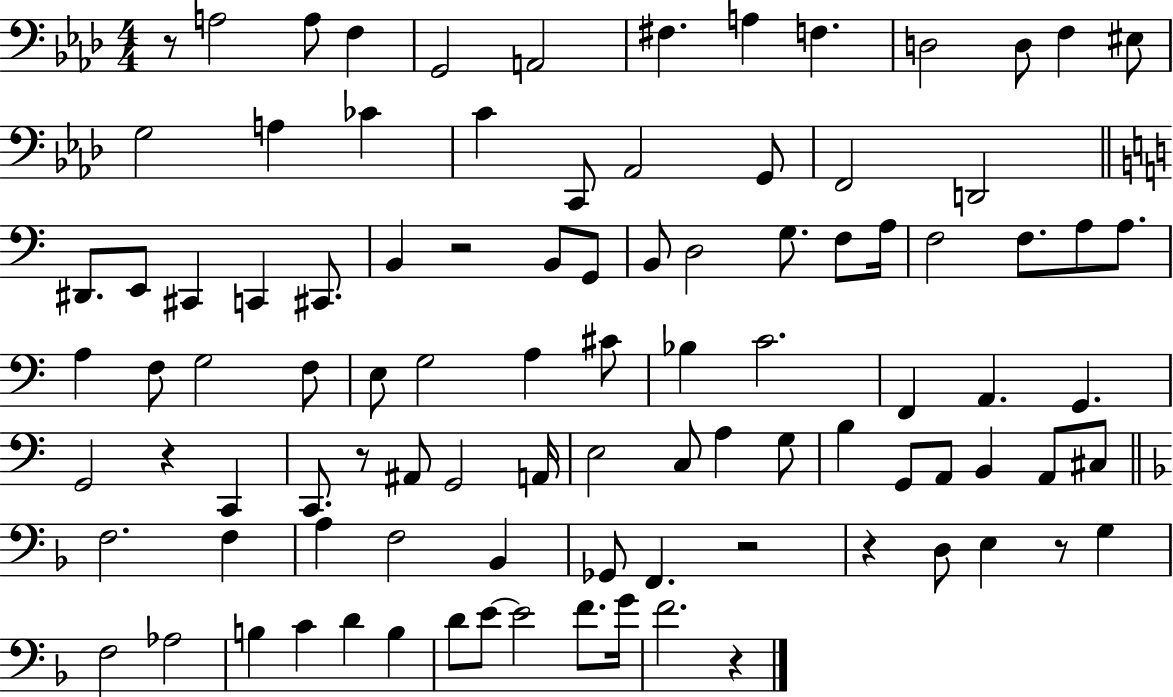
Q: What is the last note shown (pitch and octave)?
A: F4